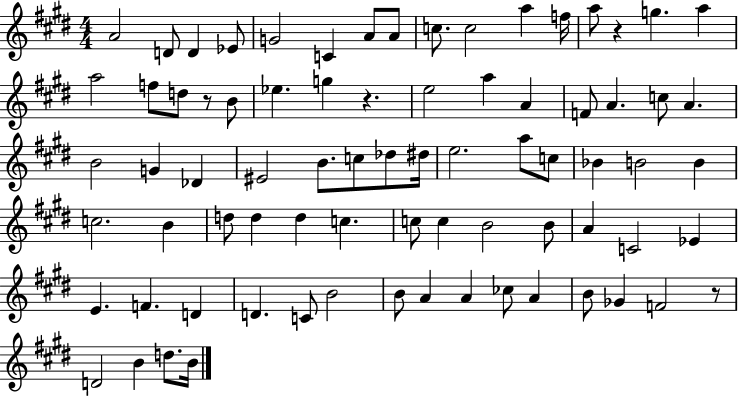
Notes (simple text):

A4/h D4/e D4/q Eb4/e G4/h C4/q A4/e A4/e C5/e. C5/h A5/q F5/s A5/e R/q G5/q. A5/q A5/h F5/e D5/e R/e B4/e Eb5/q. G5/q R/q. E5/h A5/q A4/q F4/e A4/q. C5/e A4/q. B4/h G4/q Db4/q E#4/h B4/e. C5/e Db5/e D#5/s E5/h. A5/e C5/e Bb4/q B4/h B4/q C5/h. B4/q D5/e D5/q D5/q C5/q. C5/e C5/q B4/h B4/e A4/q C4/h Eb4/q E4/q. F4/q. D4/q D4/q. C4/e B4/h B4/e A4/q A4/q Cb5/e A4/q B4/e Gb4/q F4/h R/e D4/h B4/q D5/e. B4/s